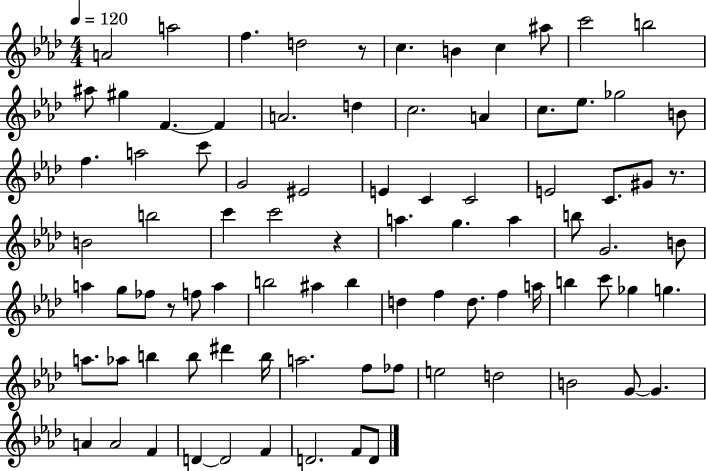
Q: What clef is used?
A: treble